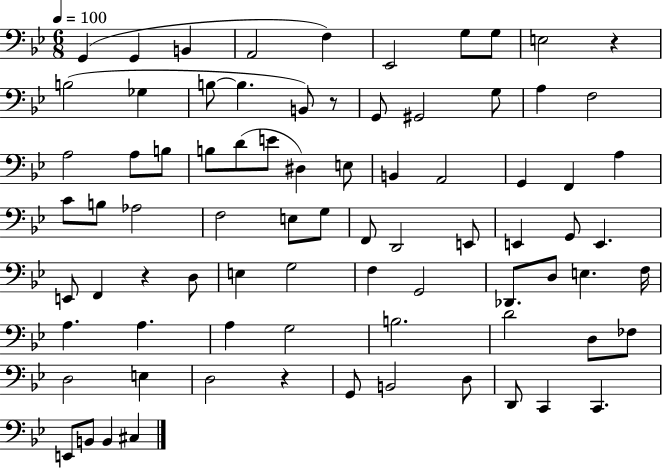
G2/q G2/q B2/q A2/h F3/q Eb2/h G3/e G3/e E3/h R/q B3/h Gb3/q B3/e B3/q. B2/e R/e G2/e G#2/h G3/e A3/q F3/h A3/h A3/e B3/e B3/e D4/e E4/e D#3/q E3/e B2/q A2/h G2/q F2/q A3/q C4/e B3/e Ab3/h F3/h E3/e G3/e F2/e D2/h E2/e E2/q G2/e E2/q. E2/e F2/q R/q D3/e E3/q G3/h F3/q G2/h Db2/e. D3/e E3/q. F3/s A3/q. A3/q. A3/q G3/h B3/h. D4/h D3/e Fb3/e D3/h E3/q D3/h R/q G2/e B2/h D3/e D2/e C2/q C2/q. E2/e B2/e B2/q C#3/q